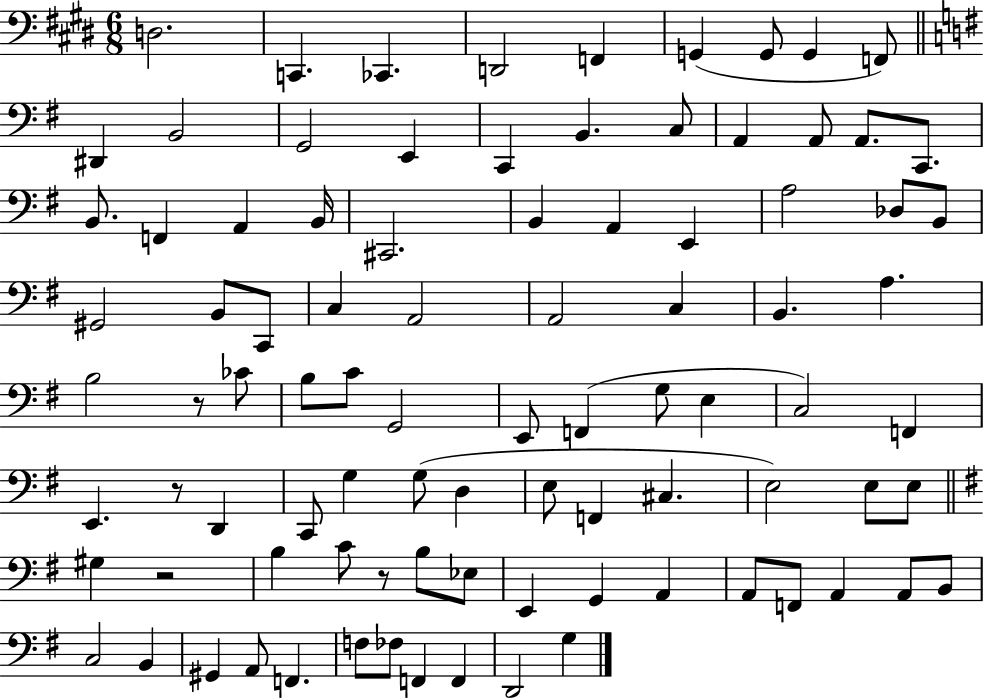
{
  \clef bass
  \numericTimeSignature
  \time 6/8
  \key e \major
  d2. | c,4. ces,4. | d,2 f,4 | g,4( g,8 g,4 f,8) | \break \bar "||" \break \key e \minor dis,4 b,2 | g,2 e,4 | c,4 b,4. c8 | a,4 a,8 a,8. c,8. | \break b,8. f,4 a,4 b,16 | cis,2. | b,4 a,4 e,4 | a2 des8 b,8 | \break gis,2 b,8 c,8 | c4 a,2 | a,2 c4 | b,4. a4. | \break b2 r8 ces'8 | b8 c'8 g,2 | e,8 f,4( g8 e4 | c2) f,4 | \break e,4. r8 d,4 | c,8 g4 g8( d4 | e8 f,4 cis4. | e2) e8 e8 | \break \bar "||" \break \key g \major gis4 r2 | b4 c'8 r8 b8 ees8 | e,4 g,4 a,4 | a,8 f,8 a,4 a,8 b,8 | \break c2 b,4 | gis,4 a,8 f,4. | f8 fes8 f,4 f,4 | d,2 g4 | \break \bar "|."
}